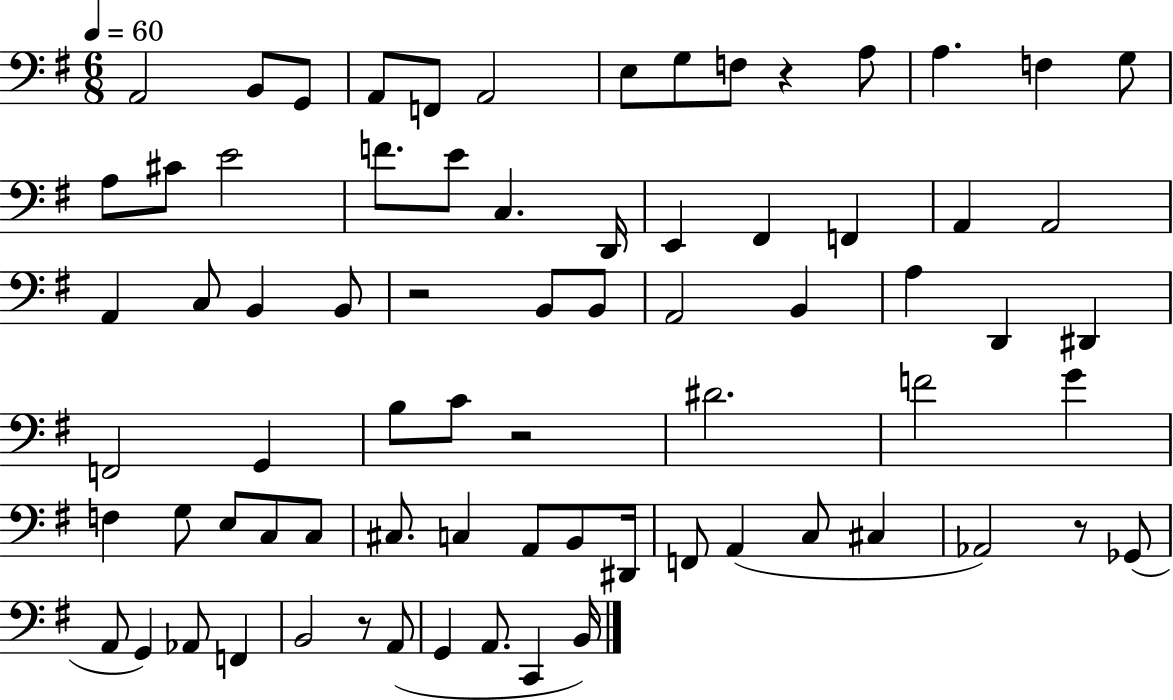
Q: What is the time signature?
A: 6/8